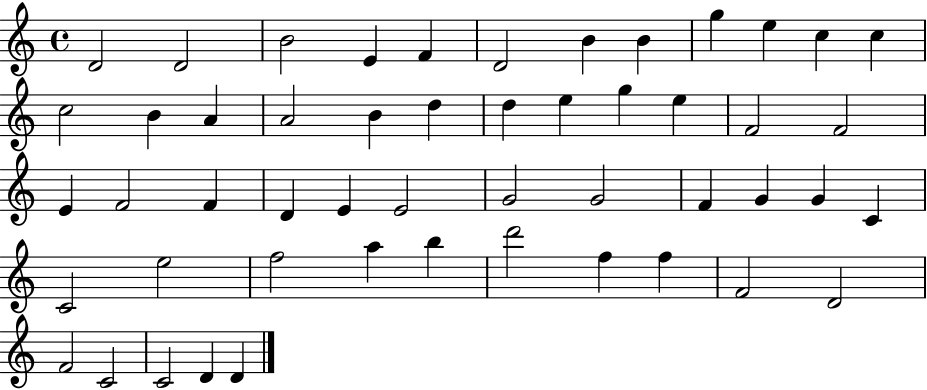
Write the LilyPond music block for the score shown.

{
  \clef treble
  \time 4/4
  \defaultTimeSignature
  \key c \major
  d'2 d'2 | b'2 e'4 f'4 | d'2 b'4 b'4 | g''4 e''4 c''4 c''4 | \break c''2 b'4 a'4 | a'2 b'4 d''4 | d''4 e''4 g''4 e''4 | f'2 f'2 | \break e'4 f'2 f'4 | d'4 e'4 e'2 | g'2 g'2 | f'4 g'4 g'4 c'4 | \break c'2 e''2 | f''2 a''4 b''4 | d'''2 f''4 f''4 | f'2 d'2 | \break f'2 c'2 | c'2 d'4 d'4 | \bar "|."
}